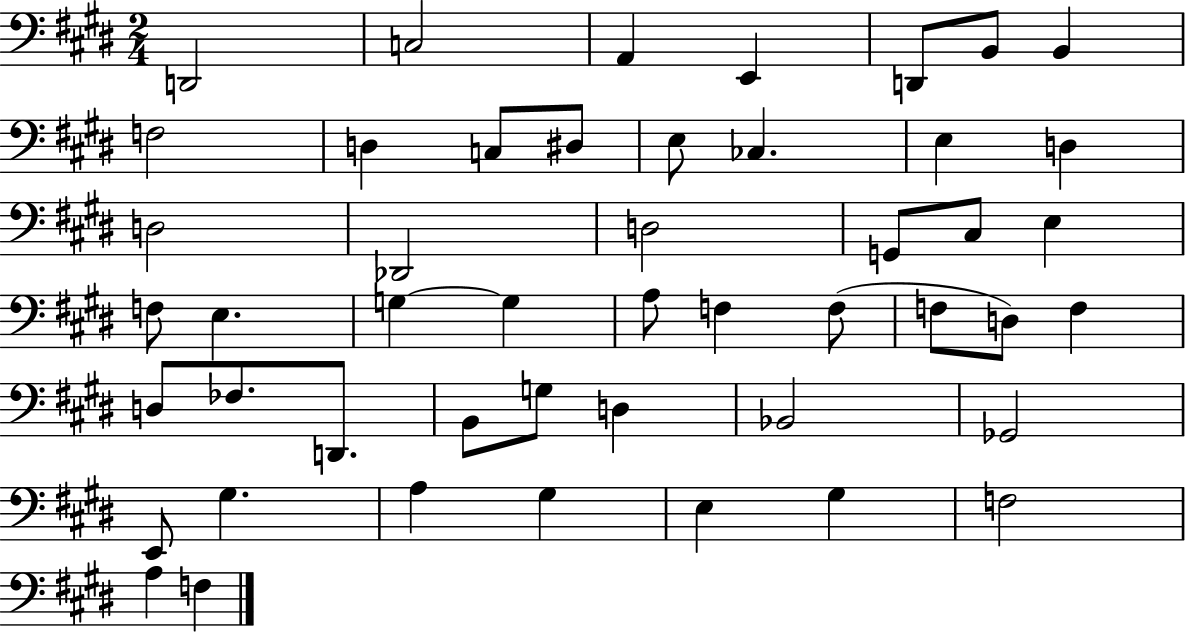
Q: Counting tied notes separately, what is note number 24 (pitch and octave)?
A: G3